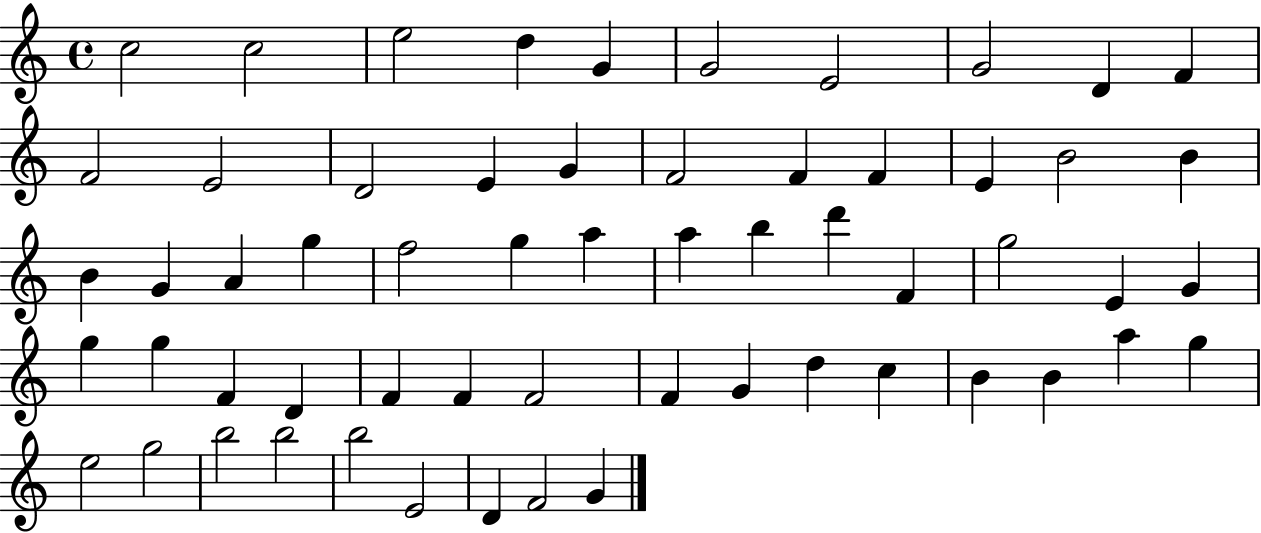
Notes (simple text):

C5/h C5/h E5/h D5/q G4/q G4/h E4/h G4/h D4/q F4/q F4/h E4/h D4/h E4/q G4/q F4/h F4/q F4/q E4/q B4/h B4/q B4/q G4/q A4/q G5/q F5/h G5/q A5/q A5/q B5/q D6/q F4/q G5/h E4/q G4/q G5/q G5/q F4/q D4/q F4/q F4/q F4/h F4/q G4/q D5/q C5/q B4/q B4/q A5/q G5/q E5/h G5/h B5/h B5/h B5/h E4/h D4/q F4/h G4/q